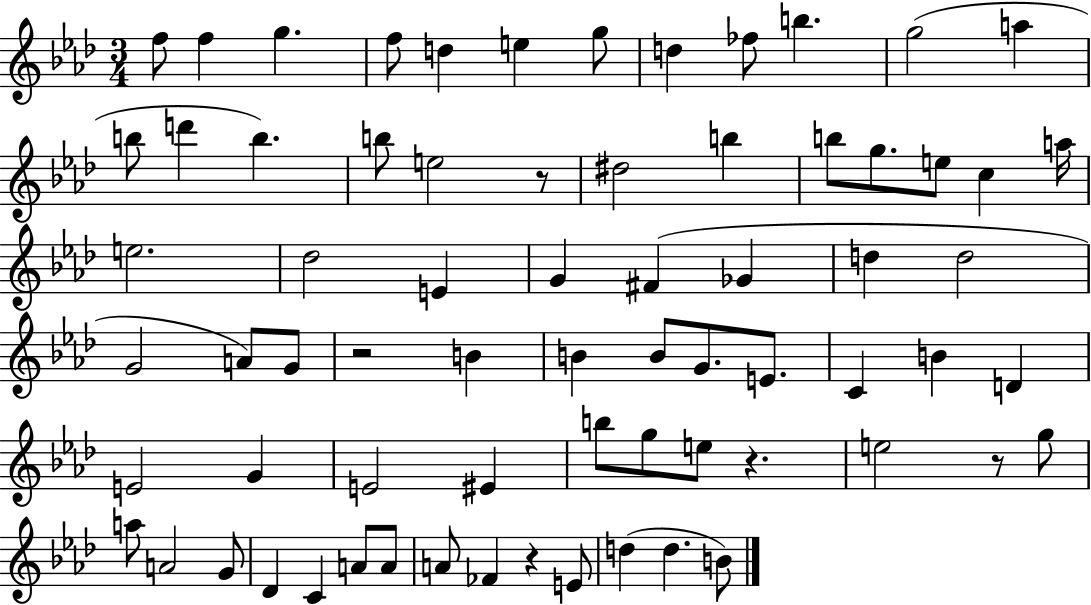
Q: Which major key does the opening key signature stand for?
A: Ab major